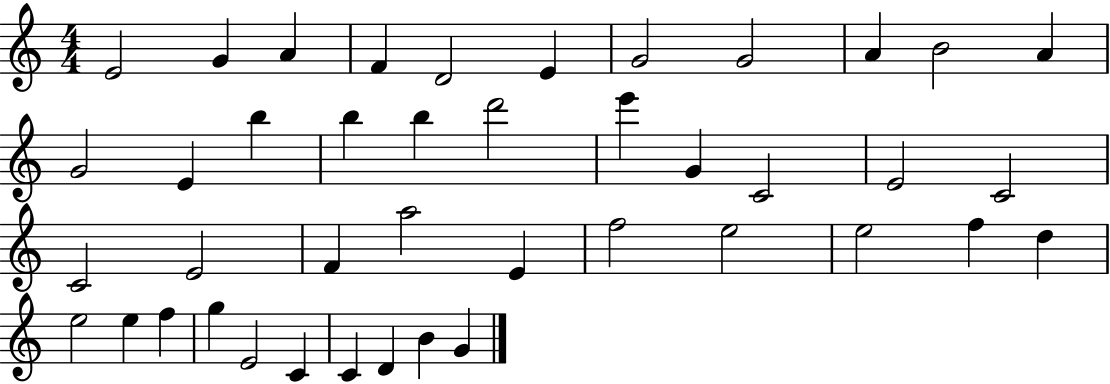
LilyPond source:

{
  \clef treble
  \numericTimeSignature
  \time 4/4
  \key c \major
  e'2 g'4 a'4 | f'4 d'2 e'4 | g'2 g'2 | a'4 b'2 a'4 | \break g'2 e'4 b''4 | b''4 b''4 d'''2 | e'''4 g'4 c'2 | e'2 c'2 | \break c'2 e'2 | f'4 a''2 e'4 | f''2 e''2 | e''2 f''4 d''4 | \break e''2 e''4 f''4 | g''4 e'2 c'4 | c'4 d'4 b'4 g'4 | \bar "|."
}